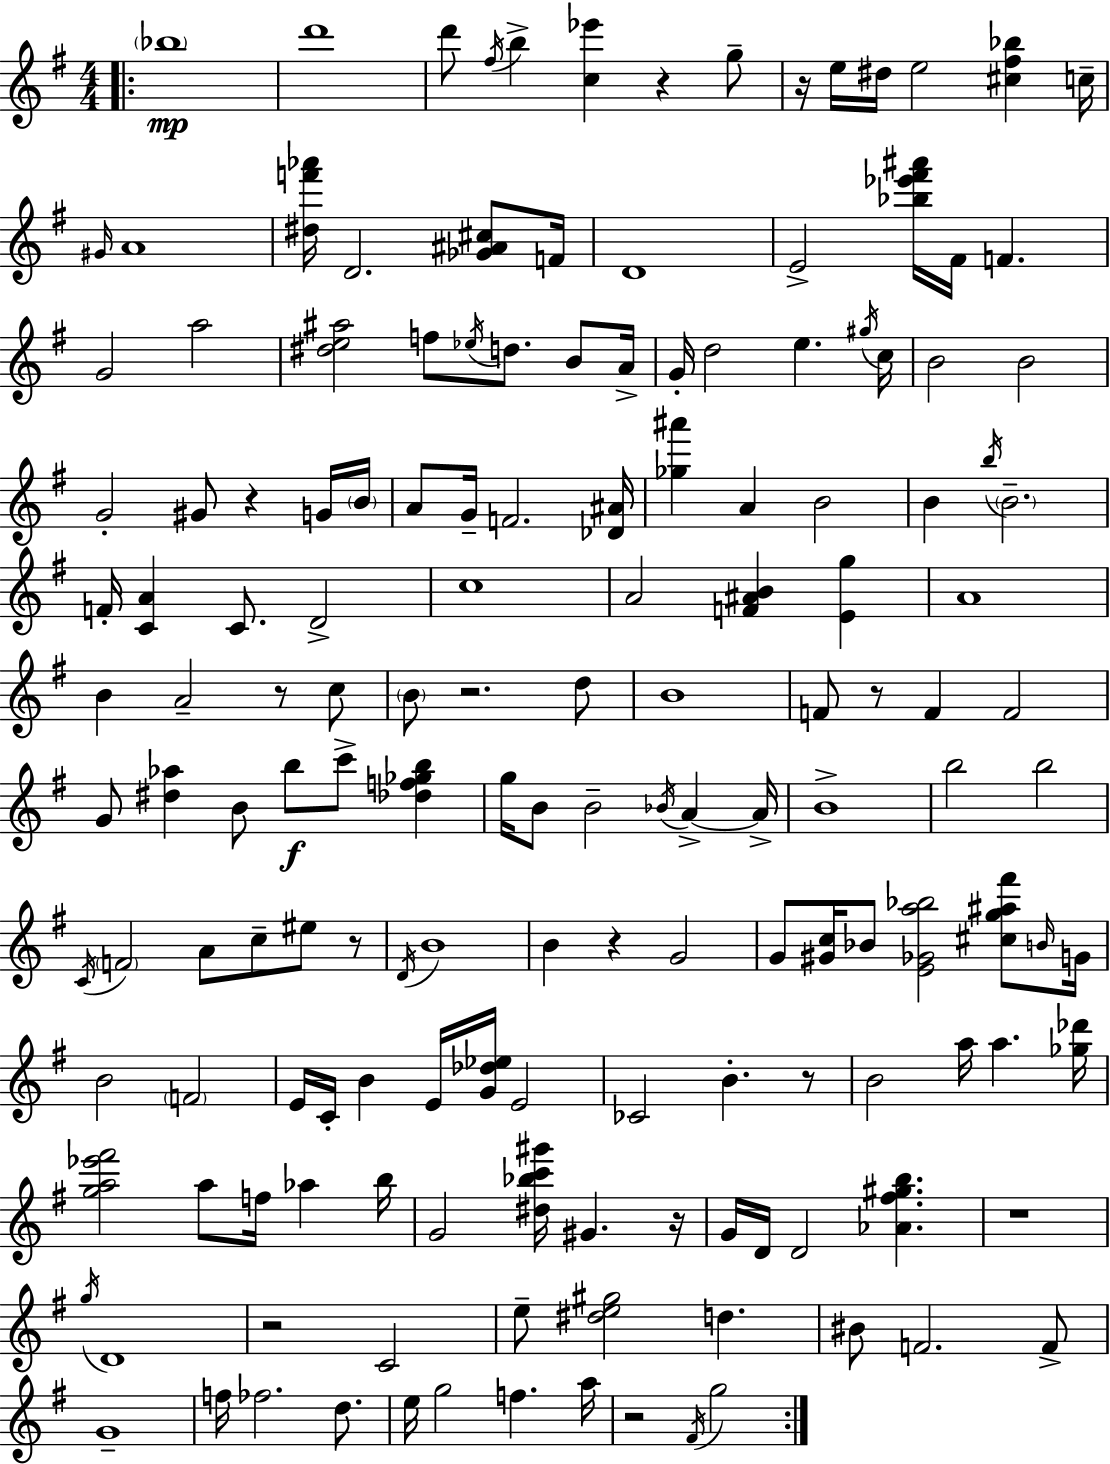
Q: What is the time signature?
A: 4/4